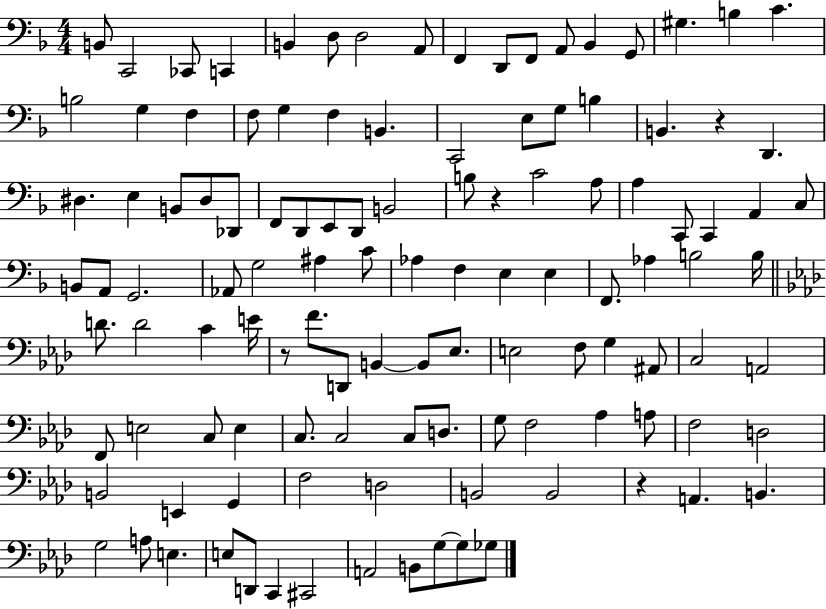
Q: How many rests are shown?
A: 4